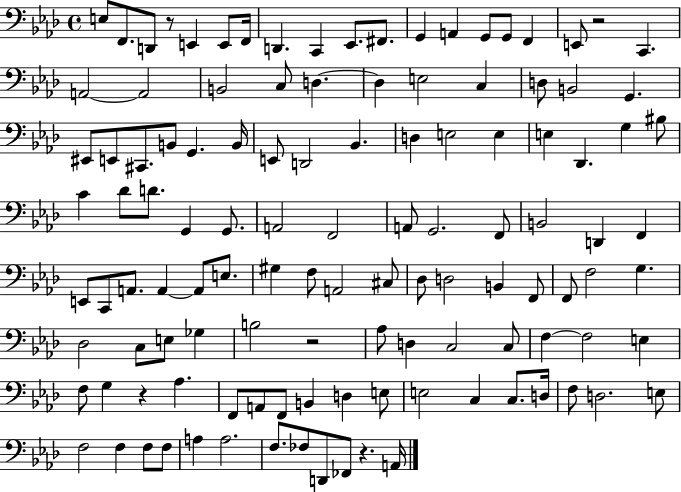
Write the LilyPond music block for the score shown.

{
  \clef bass
  \time 4/4
  \defaultTimeSignature
  \key aes \major
  e8 f,8. d,8 r8 e,4 e,8 f,16 | d,4. c,4 ees,8. fis,8. | g,4 a,4 g,8 g,8 f,4 | e,8 r2 c,4. | \break a,2~ a,2 | b,2 c8 d4.~ | d4 e2 c4 | d8 b,2 g,4. | \break eis,8 e,8 cis,8. b,8 g,4. b,16 | e,8 d,2 bes,4. | d4 e2 e4 | e4 des,4. g4 bis8 | \break c'4 des'8 d'8. g,4 g,8. | a,2 f,2 | a,8 g,2. f,8 | b,2 d,4 f,4 | \break e,8 c,8 a,8. a,4~ a,8 e8. | gis4 f8 a,2 cis8 | des8 d2 b,4 f,8 | f,8 f2 g4. | \break des2 c8 e8 ges4 | b2 r2 | aes8 d4 c2 c8 | f4~ f2 e4 | \break f8 g4 r4 aes4. | f,8 a,8 f,8 b,4 d4 e8 | e2 c4 c8. d16 | f8 d2. e8 | \break f2 f4 f8 f8 | a4 a2. | f8. fes8 d,8 fes,8 r4. a,16 | \bar "|."
}